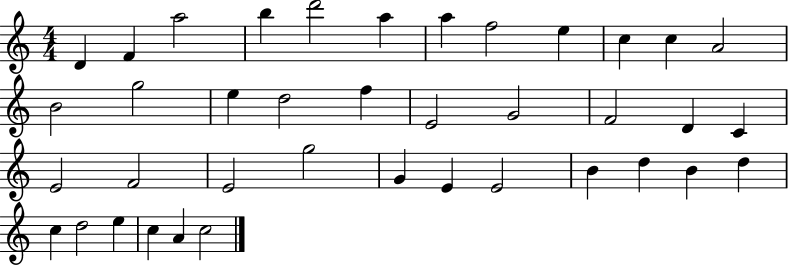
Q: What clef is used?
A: treble